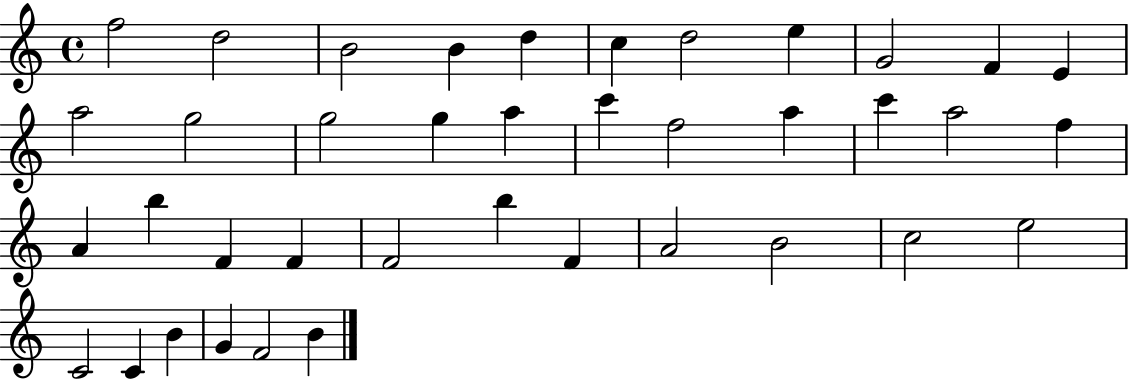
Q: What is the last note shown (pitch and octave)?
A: B4